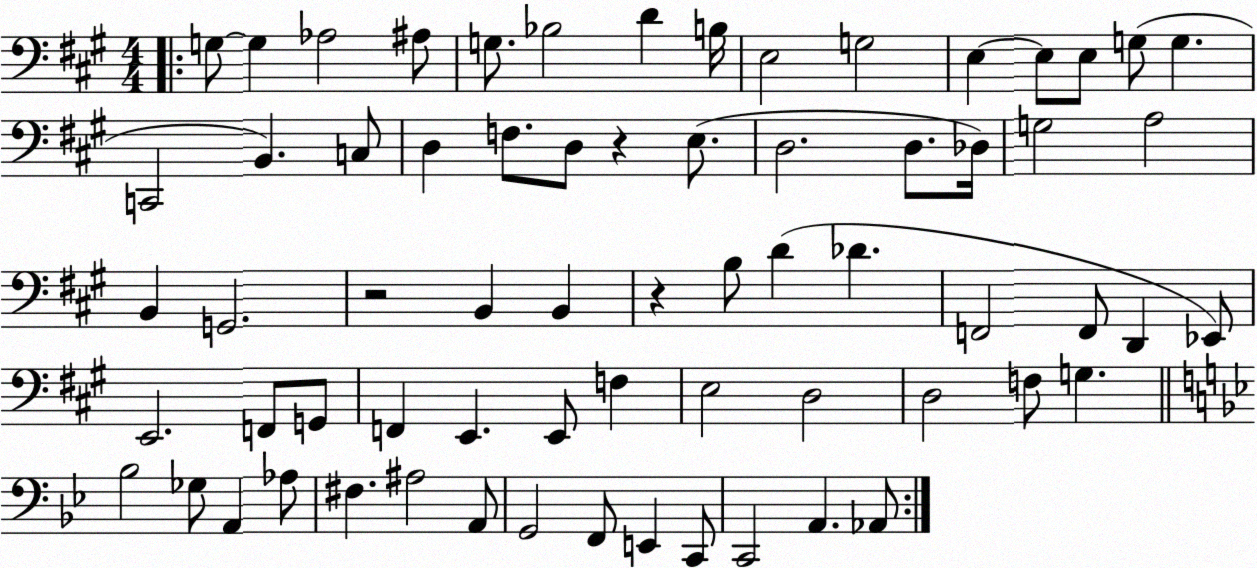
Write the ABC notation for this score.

X:1
T:
M:4/4
L:1/8
K:A clef=bass
|: =G,- =G,2 _A,4 ^A, | =G,3/2 _B,4 D2 =B,/2 | E,4 =G,4 | E,2- E, E, (=G, =G,3 |
=C,,4 B,,3) =C, | D,2 =F,3/2 D, z2 (E,3/2 | D,6 D,3/2 _D,/2) | =G,4 A,4 |
B,,2 =G,,6 | z4 B,,2 B,,2 | z2 B, (D2 _D3 | =F,,4 =F,, D,,2 _E,,) |
E,,6 =F,, =G,, | =F,,2 E,,3 E,, =F,2 | E,4 D,4 | D,4 =F, =G,3 ||
K:Bb clef=bass
B,4 _G, A,,2 _A, | ^F,3 ^A,4 =A,, | G,,4 F,, =E,,2 C,, | C,,4 A,,3 _A,, :|